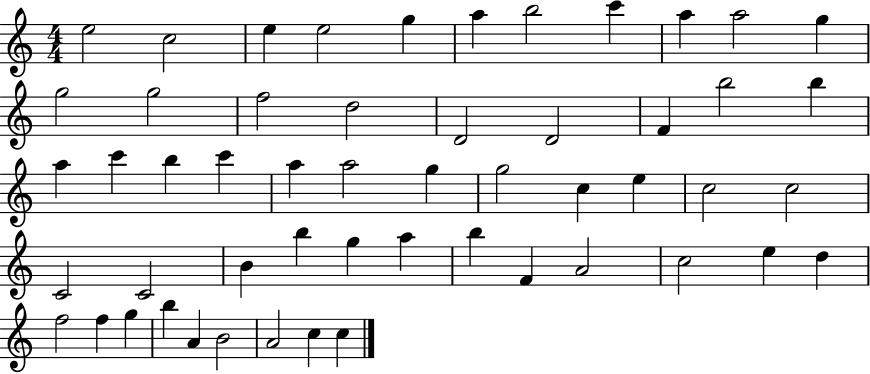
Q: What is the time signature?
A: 4/4